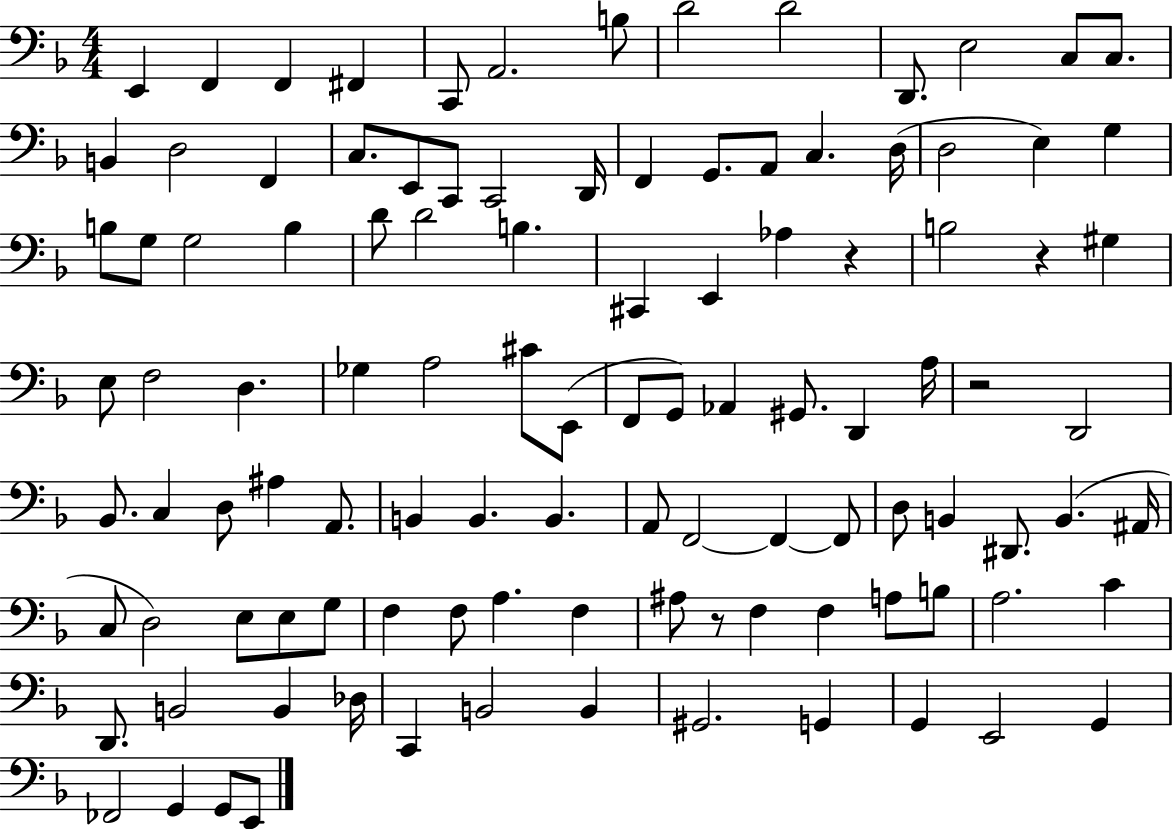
{
  \clef bass
  \numericTimeSignature
  \time 4/4
  \key f \major
  e,4 f,4 f,4 fis,4 | c,8 a,2. b8 | d'2 d'2 | d,8. e2 c8 c8. | \break b,4 d2 f,4 | c8. e,8 c,8 c,2 d,16 | f,4 g,8. a,8 c4. d16( | d2 e4) g4 | \break b8 g8 g2 b4 | d'8 d'2 b4. | cis,4 e,4 aes4 r4 | b2 r4 gis4 | \break e8 f2 d4. | ges4 a2 cis'8 e,8( | f,8 g,8) aes,4 gis,8. d,4 a16 | r2 d,2 | \break bes,8. c4 d8 ais4 a,8. | b,4 b,4. b,4. | a,8 f,2~ f,4~ f,8 | d8 b,4 dis,8. b,4.( ais,16 | \break c8 d2) e8 e8 g8 | f4 f8 a4. f4 | ais8 r8 f4 f4 a8 b8 | a2. c'4 | \break d,8. b,2 b,4 des16 | c,4 b,2 b,4 | gis,2. g,4 | g,4 e,2 g,4 | \break fes,2 g,4 g,8 e,8 | \bar "|."
}